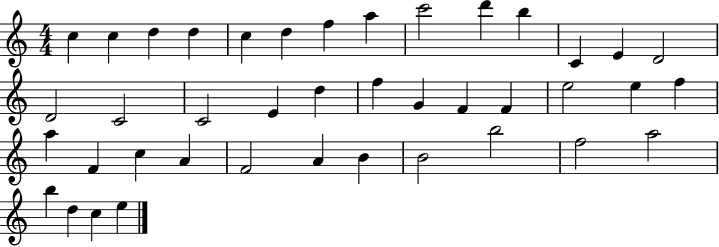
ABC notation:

X:1
T:
M:4/4
L:1/8
K:C
c2 c2 d2 d2 | c2 d2 f2 a2 | c'4 d'2 b2 | C2 E2 D4 |
D4 C4 | C4 E2 d2 | f2 G2 F2 F2 | e4 e2 f2 |
a2 F2 c2 A2 | F4 A2 B2 | B4 b4 | f4 a4 |
b2 d2 c2 e2 |]